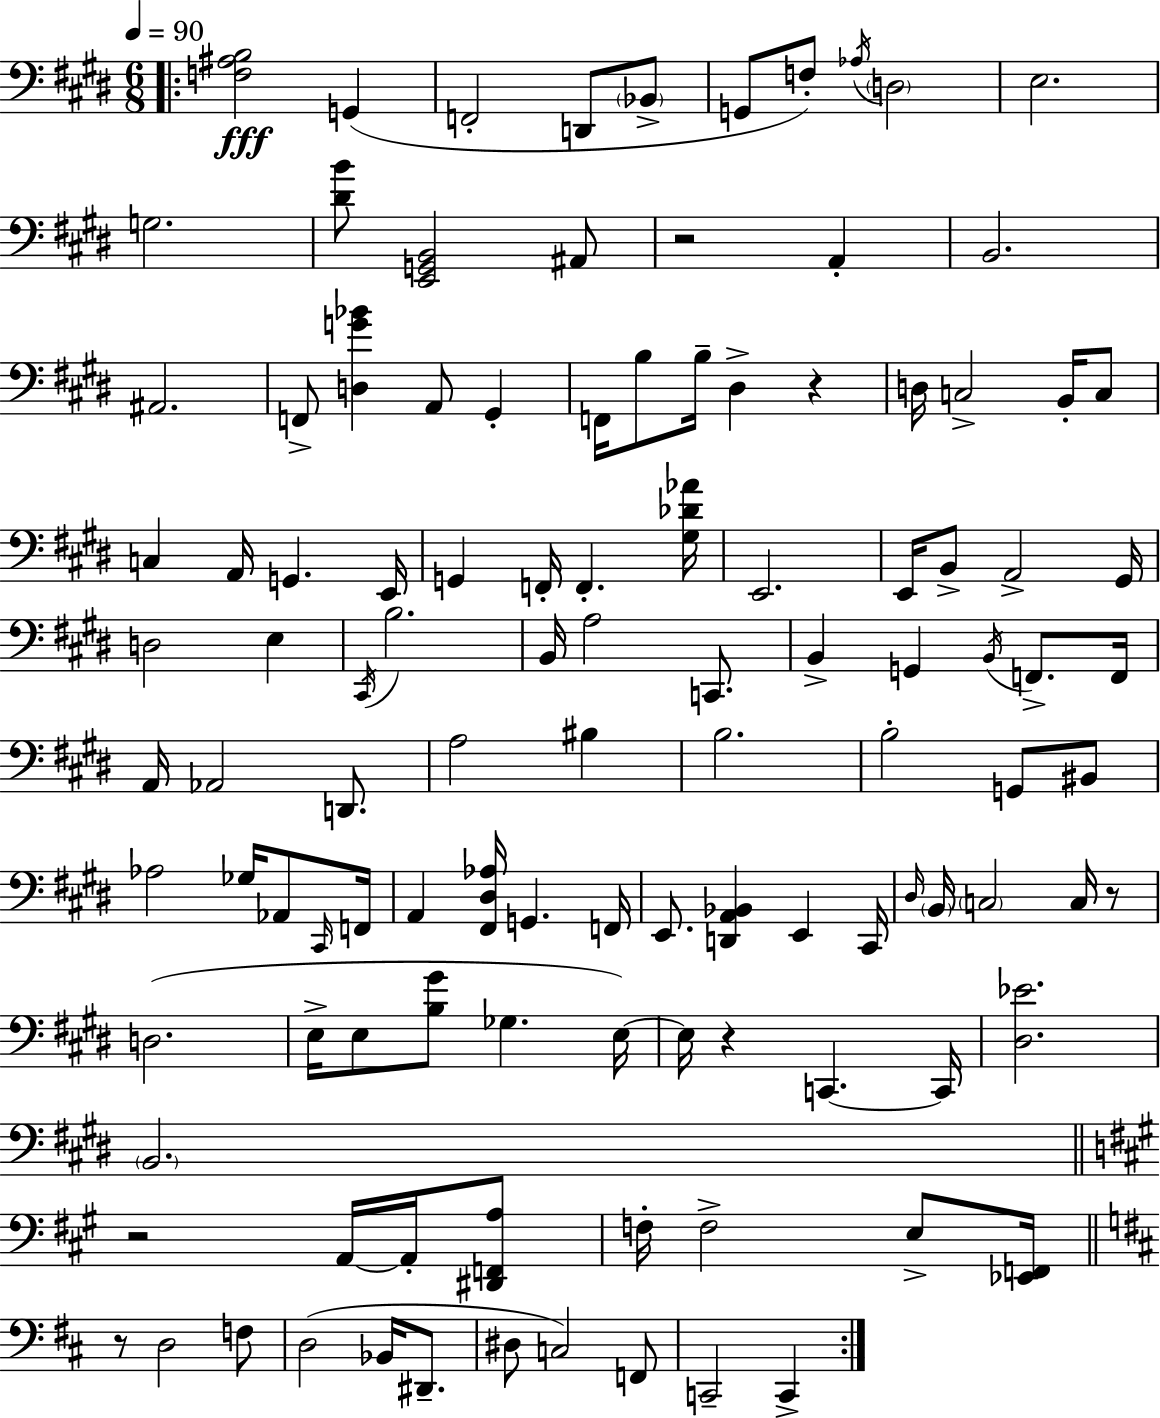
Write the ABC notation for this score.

X:1
T:
M:6/8
L:1/8
Q:1/4=90
K:E clef=bass
|: !fff![=F,^A,B,]4 (=G,,2 | .=F,,4 =D,, !accent!_B,, | =G,, .=F,) {/_A,/2} =D,4 | E,6 |
=G,6 | [DB] [E,,=G,,B,,]4 ^A,, | z4 .A,,2 | B,,6 |
^A,,6 | !accent!=F,, [=D,=G_B]2 A,, .^G,,2 | =F,,/2 B, !tenuto!B,/2 !accent!D,2 z2 | =D,/2 !accent!=C,4 .B,,/2 =C, |
=C,2 A,,/2 =G,,3 E,,/2 | =G,,2 .=F,,/2 .=F,,3 [^G,_D_A]/2 | E,,6 | E,,/2 !accent!B,, !accent!A,,4 G,,/2 |
=D,4 E,2 | {/C,,/2} B,6 | B,,/2 A,4 =C,,3/2 | !accent!B,,2 =G,,2 {/B,,/2} !accent!=F,,3/2 =F,,/2 |
A,,/2 _A,,4 =D,,3/2 | A,4 ^B,2 | B,6 | .B,4 =G,, ^B,, |
_A,4 _G,/2 _A,, {C,,/2} =F,,/2 | A,,2 [F,,D,_A,]/2 =G,,3 =F,,/2 | E,,3/2 [=D,,A,,_B,,]2 E,,2 C,,/2 | {D,/2} B,,/2 =C,4 =C,/2 z |
(=D,6 | !accent!E,/2 E, [B,G] _G,3 E,/2-) | E,/2 z2 =C,,3- =C,,/2 | [D,_E]6 |
B,,6 ||
K:A clef=bass
z4 A,,/2- .A,,/2 [^D,,=F,,A,] | .=F,/2 !accent!=F,4 !accent!E, [_E,,=F,,]/2 ||
K:D clef=bass
z D,4 =F, | (D,4 _B,,/2 !tenuto!^D,,3/2 | ^D, =C,4) =F,, | !tenuto!=C,,4 !accent!=C,,2 :|